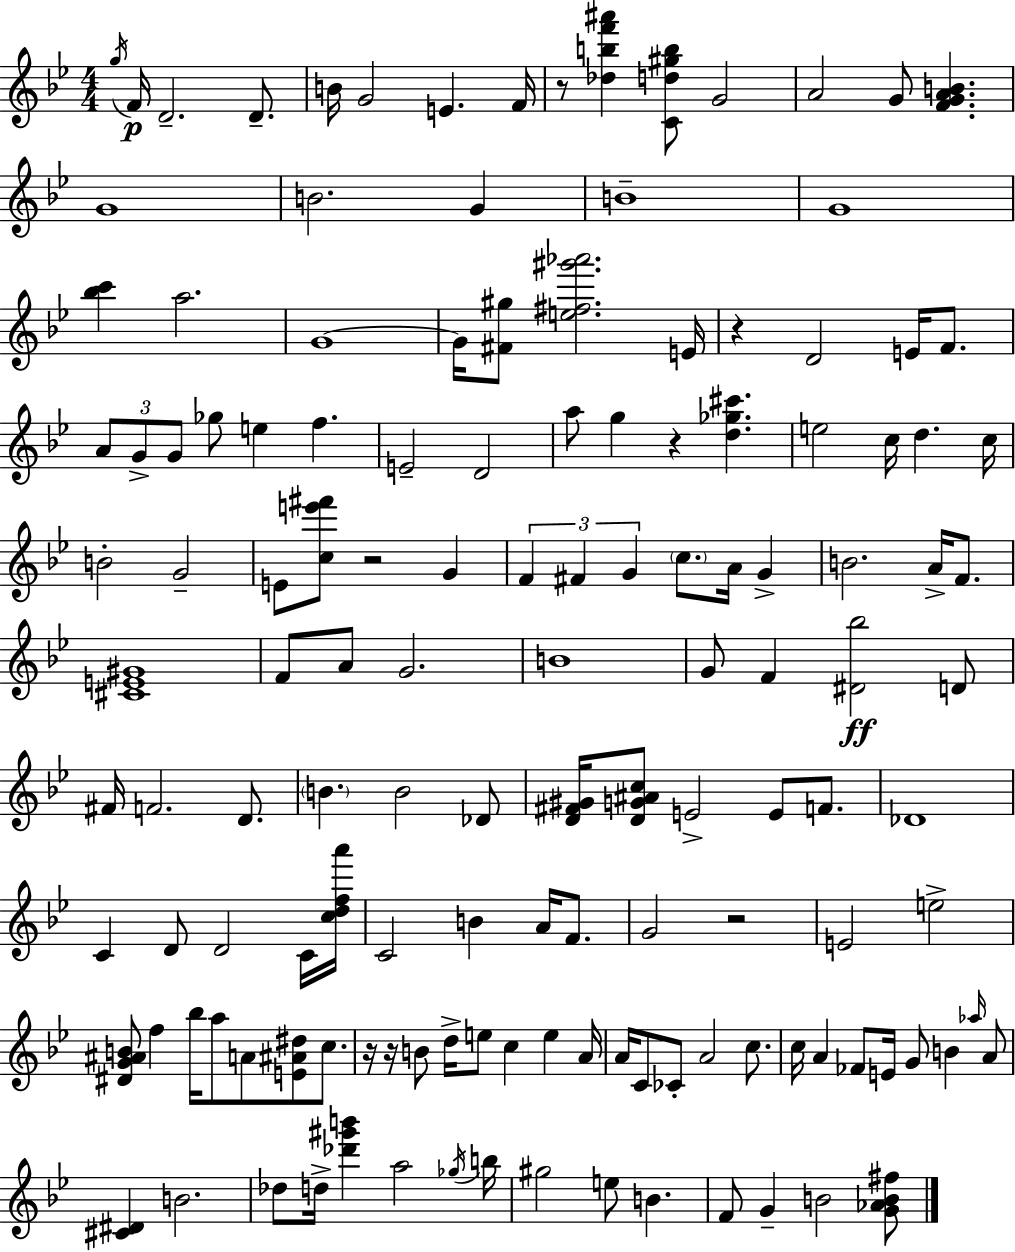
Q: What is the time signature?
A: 4/4